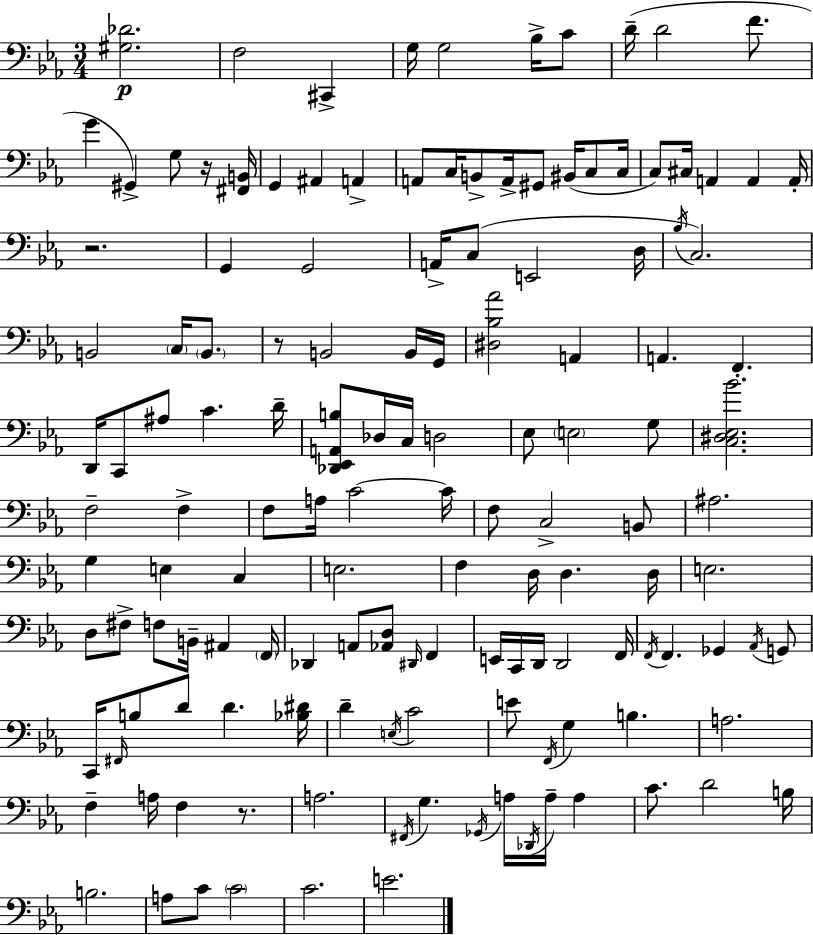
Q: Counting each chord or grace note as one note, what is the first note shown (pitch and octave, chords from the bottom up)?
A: [G#3,Db4]